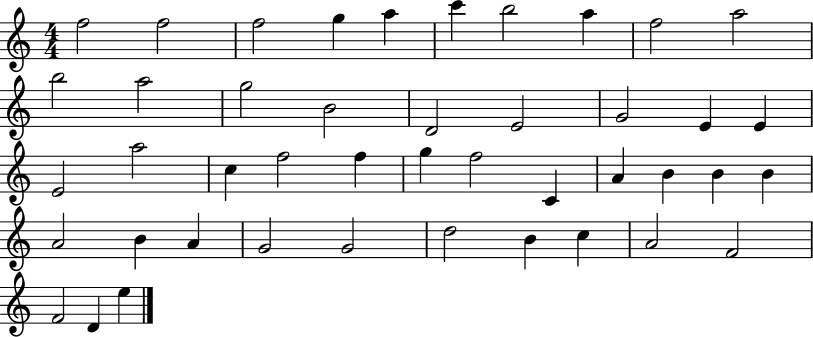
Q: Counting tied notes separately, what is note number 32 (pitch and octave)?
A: A4